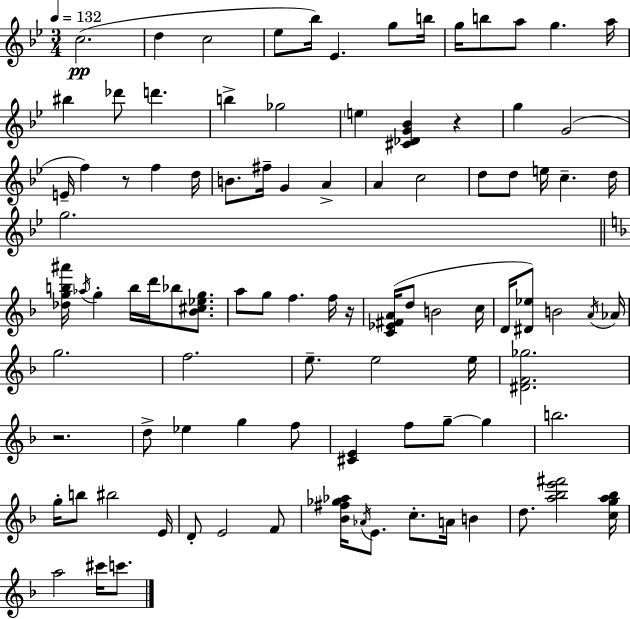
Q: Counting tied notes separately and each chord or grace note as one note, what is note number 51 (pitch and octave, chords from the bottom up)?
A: D5